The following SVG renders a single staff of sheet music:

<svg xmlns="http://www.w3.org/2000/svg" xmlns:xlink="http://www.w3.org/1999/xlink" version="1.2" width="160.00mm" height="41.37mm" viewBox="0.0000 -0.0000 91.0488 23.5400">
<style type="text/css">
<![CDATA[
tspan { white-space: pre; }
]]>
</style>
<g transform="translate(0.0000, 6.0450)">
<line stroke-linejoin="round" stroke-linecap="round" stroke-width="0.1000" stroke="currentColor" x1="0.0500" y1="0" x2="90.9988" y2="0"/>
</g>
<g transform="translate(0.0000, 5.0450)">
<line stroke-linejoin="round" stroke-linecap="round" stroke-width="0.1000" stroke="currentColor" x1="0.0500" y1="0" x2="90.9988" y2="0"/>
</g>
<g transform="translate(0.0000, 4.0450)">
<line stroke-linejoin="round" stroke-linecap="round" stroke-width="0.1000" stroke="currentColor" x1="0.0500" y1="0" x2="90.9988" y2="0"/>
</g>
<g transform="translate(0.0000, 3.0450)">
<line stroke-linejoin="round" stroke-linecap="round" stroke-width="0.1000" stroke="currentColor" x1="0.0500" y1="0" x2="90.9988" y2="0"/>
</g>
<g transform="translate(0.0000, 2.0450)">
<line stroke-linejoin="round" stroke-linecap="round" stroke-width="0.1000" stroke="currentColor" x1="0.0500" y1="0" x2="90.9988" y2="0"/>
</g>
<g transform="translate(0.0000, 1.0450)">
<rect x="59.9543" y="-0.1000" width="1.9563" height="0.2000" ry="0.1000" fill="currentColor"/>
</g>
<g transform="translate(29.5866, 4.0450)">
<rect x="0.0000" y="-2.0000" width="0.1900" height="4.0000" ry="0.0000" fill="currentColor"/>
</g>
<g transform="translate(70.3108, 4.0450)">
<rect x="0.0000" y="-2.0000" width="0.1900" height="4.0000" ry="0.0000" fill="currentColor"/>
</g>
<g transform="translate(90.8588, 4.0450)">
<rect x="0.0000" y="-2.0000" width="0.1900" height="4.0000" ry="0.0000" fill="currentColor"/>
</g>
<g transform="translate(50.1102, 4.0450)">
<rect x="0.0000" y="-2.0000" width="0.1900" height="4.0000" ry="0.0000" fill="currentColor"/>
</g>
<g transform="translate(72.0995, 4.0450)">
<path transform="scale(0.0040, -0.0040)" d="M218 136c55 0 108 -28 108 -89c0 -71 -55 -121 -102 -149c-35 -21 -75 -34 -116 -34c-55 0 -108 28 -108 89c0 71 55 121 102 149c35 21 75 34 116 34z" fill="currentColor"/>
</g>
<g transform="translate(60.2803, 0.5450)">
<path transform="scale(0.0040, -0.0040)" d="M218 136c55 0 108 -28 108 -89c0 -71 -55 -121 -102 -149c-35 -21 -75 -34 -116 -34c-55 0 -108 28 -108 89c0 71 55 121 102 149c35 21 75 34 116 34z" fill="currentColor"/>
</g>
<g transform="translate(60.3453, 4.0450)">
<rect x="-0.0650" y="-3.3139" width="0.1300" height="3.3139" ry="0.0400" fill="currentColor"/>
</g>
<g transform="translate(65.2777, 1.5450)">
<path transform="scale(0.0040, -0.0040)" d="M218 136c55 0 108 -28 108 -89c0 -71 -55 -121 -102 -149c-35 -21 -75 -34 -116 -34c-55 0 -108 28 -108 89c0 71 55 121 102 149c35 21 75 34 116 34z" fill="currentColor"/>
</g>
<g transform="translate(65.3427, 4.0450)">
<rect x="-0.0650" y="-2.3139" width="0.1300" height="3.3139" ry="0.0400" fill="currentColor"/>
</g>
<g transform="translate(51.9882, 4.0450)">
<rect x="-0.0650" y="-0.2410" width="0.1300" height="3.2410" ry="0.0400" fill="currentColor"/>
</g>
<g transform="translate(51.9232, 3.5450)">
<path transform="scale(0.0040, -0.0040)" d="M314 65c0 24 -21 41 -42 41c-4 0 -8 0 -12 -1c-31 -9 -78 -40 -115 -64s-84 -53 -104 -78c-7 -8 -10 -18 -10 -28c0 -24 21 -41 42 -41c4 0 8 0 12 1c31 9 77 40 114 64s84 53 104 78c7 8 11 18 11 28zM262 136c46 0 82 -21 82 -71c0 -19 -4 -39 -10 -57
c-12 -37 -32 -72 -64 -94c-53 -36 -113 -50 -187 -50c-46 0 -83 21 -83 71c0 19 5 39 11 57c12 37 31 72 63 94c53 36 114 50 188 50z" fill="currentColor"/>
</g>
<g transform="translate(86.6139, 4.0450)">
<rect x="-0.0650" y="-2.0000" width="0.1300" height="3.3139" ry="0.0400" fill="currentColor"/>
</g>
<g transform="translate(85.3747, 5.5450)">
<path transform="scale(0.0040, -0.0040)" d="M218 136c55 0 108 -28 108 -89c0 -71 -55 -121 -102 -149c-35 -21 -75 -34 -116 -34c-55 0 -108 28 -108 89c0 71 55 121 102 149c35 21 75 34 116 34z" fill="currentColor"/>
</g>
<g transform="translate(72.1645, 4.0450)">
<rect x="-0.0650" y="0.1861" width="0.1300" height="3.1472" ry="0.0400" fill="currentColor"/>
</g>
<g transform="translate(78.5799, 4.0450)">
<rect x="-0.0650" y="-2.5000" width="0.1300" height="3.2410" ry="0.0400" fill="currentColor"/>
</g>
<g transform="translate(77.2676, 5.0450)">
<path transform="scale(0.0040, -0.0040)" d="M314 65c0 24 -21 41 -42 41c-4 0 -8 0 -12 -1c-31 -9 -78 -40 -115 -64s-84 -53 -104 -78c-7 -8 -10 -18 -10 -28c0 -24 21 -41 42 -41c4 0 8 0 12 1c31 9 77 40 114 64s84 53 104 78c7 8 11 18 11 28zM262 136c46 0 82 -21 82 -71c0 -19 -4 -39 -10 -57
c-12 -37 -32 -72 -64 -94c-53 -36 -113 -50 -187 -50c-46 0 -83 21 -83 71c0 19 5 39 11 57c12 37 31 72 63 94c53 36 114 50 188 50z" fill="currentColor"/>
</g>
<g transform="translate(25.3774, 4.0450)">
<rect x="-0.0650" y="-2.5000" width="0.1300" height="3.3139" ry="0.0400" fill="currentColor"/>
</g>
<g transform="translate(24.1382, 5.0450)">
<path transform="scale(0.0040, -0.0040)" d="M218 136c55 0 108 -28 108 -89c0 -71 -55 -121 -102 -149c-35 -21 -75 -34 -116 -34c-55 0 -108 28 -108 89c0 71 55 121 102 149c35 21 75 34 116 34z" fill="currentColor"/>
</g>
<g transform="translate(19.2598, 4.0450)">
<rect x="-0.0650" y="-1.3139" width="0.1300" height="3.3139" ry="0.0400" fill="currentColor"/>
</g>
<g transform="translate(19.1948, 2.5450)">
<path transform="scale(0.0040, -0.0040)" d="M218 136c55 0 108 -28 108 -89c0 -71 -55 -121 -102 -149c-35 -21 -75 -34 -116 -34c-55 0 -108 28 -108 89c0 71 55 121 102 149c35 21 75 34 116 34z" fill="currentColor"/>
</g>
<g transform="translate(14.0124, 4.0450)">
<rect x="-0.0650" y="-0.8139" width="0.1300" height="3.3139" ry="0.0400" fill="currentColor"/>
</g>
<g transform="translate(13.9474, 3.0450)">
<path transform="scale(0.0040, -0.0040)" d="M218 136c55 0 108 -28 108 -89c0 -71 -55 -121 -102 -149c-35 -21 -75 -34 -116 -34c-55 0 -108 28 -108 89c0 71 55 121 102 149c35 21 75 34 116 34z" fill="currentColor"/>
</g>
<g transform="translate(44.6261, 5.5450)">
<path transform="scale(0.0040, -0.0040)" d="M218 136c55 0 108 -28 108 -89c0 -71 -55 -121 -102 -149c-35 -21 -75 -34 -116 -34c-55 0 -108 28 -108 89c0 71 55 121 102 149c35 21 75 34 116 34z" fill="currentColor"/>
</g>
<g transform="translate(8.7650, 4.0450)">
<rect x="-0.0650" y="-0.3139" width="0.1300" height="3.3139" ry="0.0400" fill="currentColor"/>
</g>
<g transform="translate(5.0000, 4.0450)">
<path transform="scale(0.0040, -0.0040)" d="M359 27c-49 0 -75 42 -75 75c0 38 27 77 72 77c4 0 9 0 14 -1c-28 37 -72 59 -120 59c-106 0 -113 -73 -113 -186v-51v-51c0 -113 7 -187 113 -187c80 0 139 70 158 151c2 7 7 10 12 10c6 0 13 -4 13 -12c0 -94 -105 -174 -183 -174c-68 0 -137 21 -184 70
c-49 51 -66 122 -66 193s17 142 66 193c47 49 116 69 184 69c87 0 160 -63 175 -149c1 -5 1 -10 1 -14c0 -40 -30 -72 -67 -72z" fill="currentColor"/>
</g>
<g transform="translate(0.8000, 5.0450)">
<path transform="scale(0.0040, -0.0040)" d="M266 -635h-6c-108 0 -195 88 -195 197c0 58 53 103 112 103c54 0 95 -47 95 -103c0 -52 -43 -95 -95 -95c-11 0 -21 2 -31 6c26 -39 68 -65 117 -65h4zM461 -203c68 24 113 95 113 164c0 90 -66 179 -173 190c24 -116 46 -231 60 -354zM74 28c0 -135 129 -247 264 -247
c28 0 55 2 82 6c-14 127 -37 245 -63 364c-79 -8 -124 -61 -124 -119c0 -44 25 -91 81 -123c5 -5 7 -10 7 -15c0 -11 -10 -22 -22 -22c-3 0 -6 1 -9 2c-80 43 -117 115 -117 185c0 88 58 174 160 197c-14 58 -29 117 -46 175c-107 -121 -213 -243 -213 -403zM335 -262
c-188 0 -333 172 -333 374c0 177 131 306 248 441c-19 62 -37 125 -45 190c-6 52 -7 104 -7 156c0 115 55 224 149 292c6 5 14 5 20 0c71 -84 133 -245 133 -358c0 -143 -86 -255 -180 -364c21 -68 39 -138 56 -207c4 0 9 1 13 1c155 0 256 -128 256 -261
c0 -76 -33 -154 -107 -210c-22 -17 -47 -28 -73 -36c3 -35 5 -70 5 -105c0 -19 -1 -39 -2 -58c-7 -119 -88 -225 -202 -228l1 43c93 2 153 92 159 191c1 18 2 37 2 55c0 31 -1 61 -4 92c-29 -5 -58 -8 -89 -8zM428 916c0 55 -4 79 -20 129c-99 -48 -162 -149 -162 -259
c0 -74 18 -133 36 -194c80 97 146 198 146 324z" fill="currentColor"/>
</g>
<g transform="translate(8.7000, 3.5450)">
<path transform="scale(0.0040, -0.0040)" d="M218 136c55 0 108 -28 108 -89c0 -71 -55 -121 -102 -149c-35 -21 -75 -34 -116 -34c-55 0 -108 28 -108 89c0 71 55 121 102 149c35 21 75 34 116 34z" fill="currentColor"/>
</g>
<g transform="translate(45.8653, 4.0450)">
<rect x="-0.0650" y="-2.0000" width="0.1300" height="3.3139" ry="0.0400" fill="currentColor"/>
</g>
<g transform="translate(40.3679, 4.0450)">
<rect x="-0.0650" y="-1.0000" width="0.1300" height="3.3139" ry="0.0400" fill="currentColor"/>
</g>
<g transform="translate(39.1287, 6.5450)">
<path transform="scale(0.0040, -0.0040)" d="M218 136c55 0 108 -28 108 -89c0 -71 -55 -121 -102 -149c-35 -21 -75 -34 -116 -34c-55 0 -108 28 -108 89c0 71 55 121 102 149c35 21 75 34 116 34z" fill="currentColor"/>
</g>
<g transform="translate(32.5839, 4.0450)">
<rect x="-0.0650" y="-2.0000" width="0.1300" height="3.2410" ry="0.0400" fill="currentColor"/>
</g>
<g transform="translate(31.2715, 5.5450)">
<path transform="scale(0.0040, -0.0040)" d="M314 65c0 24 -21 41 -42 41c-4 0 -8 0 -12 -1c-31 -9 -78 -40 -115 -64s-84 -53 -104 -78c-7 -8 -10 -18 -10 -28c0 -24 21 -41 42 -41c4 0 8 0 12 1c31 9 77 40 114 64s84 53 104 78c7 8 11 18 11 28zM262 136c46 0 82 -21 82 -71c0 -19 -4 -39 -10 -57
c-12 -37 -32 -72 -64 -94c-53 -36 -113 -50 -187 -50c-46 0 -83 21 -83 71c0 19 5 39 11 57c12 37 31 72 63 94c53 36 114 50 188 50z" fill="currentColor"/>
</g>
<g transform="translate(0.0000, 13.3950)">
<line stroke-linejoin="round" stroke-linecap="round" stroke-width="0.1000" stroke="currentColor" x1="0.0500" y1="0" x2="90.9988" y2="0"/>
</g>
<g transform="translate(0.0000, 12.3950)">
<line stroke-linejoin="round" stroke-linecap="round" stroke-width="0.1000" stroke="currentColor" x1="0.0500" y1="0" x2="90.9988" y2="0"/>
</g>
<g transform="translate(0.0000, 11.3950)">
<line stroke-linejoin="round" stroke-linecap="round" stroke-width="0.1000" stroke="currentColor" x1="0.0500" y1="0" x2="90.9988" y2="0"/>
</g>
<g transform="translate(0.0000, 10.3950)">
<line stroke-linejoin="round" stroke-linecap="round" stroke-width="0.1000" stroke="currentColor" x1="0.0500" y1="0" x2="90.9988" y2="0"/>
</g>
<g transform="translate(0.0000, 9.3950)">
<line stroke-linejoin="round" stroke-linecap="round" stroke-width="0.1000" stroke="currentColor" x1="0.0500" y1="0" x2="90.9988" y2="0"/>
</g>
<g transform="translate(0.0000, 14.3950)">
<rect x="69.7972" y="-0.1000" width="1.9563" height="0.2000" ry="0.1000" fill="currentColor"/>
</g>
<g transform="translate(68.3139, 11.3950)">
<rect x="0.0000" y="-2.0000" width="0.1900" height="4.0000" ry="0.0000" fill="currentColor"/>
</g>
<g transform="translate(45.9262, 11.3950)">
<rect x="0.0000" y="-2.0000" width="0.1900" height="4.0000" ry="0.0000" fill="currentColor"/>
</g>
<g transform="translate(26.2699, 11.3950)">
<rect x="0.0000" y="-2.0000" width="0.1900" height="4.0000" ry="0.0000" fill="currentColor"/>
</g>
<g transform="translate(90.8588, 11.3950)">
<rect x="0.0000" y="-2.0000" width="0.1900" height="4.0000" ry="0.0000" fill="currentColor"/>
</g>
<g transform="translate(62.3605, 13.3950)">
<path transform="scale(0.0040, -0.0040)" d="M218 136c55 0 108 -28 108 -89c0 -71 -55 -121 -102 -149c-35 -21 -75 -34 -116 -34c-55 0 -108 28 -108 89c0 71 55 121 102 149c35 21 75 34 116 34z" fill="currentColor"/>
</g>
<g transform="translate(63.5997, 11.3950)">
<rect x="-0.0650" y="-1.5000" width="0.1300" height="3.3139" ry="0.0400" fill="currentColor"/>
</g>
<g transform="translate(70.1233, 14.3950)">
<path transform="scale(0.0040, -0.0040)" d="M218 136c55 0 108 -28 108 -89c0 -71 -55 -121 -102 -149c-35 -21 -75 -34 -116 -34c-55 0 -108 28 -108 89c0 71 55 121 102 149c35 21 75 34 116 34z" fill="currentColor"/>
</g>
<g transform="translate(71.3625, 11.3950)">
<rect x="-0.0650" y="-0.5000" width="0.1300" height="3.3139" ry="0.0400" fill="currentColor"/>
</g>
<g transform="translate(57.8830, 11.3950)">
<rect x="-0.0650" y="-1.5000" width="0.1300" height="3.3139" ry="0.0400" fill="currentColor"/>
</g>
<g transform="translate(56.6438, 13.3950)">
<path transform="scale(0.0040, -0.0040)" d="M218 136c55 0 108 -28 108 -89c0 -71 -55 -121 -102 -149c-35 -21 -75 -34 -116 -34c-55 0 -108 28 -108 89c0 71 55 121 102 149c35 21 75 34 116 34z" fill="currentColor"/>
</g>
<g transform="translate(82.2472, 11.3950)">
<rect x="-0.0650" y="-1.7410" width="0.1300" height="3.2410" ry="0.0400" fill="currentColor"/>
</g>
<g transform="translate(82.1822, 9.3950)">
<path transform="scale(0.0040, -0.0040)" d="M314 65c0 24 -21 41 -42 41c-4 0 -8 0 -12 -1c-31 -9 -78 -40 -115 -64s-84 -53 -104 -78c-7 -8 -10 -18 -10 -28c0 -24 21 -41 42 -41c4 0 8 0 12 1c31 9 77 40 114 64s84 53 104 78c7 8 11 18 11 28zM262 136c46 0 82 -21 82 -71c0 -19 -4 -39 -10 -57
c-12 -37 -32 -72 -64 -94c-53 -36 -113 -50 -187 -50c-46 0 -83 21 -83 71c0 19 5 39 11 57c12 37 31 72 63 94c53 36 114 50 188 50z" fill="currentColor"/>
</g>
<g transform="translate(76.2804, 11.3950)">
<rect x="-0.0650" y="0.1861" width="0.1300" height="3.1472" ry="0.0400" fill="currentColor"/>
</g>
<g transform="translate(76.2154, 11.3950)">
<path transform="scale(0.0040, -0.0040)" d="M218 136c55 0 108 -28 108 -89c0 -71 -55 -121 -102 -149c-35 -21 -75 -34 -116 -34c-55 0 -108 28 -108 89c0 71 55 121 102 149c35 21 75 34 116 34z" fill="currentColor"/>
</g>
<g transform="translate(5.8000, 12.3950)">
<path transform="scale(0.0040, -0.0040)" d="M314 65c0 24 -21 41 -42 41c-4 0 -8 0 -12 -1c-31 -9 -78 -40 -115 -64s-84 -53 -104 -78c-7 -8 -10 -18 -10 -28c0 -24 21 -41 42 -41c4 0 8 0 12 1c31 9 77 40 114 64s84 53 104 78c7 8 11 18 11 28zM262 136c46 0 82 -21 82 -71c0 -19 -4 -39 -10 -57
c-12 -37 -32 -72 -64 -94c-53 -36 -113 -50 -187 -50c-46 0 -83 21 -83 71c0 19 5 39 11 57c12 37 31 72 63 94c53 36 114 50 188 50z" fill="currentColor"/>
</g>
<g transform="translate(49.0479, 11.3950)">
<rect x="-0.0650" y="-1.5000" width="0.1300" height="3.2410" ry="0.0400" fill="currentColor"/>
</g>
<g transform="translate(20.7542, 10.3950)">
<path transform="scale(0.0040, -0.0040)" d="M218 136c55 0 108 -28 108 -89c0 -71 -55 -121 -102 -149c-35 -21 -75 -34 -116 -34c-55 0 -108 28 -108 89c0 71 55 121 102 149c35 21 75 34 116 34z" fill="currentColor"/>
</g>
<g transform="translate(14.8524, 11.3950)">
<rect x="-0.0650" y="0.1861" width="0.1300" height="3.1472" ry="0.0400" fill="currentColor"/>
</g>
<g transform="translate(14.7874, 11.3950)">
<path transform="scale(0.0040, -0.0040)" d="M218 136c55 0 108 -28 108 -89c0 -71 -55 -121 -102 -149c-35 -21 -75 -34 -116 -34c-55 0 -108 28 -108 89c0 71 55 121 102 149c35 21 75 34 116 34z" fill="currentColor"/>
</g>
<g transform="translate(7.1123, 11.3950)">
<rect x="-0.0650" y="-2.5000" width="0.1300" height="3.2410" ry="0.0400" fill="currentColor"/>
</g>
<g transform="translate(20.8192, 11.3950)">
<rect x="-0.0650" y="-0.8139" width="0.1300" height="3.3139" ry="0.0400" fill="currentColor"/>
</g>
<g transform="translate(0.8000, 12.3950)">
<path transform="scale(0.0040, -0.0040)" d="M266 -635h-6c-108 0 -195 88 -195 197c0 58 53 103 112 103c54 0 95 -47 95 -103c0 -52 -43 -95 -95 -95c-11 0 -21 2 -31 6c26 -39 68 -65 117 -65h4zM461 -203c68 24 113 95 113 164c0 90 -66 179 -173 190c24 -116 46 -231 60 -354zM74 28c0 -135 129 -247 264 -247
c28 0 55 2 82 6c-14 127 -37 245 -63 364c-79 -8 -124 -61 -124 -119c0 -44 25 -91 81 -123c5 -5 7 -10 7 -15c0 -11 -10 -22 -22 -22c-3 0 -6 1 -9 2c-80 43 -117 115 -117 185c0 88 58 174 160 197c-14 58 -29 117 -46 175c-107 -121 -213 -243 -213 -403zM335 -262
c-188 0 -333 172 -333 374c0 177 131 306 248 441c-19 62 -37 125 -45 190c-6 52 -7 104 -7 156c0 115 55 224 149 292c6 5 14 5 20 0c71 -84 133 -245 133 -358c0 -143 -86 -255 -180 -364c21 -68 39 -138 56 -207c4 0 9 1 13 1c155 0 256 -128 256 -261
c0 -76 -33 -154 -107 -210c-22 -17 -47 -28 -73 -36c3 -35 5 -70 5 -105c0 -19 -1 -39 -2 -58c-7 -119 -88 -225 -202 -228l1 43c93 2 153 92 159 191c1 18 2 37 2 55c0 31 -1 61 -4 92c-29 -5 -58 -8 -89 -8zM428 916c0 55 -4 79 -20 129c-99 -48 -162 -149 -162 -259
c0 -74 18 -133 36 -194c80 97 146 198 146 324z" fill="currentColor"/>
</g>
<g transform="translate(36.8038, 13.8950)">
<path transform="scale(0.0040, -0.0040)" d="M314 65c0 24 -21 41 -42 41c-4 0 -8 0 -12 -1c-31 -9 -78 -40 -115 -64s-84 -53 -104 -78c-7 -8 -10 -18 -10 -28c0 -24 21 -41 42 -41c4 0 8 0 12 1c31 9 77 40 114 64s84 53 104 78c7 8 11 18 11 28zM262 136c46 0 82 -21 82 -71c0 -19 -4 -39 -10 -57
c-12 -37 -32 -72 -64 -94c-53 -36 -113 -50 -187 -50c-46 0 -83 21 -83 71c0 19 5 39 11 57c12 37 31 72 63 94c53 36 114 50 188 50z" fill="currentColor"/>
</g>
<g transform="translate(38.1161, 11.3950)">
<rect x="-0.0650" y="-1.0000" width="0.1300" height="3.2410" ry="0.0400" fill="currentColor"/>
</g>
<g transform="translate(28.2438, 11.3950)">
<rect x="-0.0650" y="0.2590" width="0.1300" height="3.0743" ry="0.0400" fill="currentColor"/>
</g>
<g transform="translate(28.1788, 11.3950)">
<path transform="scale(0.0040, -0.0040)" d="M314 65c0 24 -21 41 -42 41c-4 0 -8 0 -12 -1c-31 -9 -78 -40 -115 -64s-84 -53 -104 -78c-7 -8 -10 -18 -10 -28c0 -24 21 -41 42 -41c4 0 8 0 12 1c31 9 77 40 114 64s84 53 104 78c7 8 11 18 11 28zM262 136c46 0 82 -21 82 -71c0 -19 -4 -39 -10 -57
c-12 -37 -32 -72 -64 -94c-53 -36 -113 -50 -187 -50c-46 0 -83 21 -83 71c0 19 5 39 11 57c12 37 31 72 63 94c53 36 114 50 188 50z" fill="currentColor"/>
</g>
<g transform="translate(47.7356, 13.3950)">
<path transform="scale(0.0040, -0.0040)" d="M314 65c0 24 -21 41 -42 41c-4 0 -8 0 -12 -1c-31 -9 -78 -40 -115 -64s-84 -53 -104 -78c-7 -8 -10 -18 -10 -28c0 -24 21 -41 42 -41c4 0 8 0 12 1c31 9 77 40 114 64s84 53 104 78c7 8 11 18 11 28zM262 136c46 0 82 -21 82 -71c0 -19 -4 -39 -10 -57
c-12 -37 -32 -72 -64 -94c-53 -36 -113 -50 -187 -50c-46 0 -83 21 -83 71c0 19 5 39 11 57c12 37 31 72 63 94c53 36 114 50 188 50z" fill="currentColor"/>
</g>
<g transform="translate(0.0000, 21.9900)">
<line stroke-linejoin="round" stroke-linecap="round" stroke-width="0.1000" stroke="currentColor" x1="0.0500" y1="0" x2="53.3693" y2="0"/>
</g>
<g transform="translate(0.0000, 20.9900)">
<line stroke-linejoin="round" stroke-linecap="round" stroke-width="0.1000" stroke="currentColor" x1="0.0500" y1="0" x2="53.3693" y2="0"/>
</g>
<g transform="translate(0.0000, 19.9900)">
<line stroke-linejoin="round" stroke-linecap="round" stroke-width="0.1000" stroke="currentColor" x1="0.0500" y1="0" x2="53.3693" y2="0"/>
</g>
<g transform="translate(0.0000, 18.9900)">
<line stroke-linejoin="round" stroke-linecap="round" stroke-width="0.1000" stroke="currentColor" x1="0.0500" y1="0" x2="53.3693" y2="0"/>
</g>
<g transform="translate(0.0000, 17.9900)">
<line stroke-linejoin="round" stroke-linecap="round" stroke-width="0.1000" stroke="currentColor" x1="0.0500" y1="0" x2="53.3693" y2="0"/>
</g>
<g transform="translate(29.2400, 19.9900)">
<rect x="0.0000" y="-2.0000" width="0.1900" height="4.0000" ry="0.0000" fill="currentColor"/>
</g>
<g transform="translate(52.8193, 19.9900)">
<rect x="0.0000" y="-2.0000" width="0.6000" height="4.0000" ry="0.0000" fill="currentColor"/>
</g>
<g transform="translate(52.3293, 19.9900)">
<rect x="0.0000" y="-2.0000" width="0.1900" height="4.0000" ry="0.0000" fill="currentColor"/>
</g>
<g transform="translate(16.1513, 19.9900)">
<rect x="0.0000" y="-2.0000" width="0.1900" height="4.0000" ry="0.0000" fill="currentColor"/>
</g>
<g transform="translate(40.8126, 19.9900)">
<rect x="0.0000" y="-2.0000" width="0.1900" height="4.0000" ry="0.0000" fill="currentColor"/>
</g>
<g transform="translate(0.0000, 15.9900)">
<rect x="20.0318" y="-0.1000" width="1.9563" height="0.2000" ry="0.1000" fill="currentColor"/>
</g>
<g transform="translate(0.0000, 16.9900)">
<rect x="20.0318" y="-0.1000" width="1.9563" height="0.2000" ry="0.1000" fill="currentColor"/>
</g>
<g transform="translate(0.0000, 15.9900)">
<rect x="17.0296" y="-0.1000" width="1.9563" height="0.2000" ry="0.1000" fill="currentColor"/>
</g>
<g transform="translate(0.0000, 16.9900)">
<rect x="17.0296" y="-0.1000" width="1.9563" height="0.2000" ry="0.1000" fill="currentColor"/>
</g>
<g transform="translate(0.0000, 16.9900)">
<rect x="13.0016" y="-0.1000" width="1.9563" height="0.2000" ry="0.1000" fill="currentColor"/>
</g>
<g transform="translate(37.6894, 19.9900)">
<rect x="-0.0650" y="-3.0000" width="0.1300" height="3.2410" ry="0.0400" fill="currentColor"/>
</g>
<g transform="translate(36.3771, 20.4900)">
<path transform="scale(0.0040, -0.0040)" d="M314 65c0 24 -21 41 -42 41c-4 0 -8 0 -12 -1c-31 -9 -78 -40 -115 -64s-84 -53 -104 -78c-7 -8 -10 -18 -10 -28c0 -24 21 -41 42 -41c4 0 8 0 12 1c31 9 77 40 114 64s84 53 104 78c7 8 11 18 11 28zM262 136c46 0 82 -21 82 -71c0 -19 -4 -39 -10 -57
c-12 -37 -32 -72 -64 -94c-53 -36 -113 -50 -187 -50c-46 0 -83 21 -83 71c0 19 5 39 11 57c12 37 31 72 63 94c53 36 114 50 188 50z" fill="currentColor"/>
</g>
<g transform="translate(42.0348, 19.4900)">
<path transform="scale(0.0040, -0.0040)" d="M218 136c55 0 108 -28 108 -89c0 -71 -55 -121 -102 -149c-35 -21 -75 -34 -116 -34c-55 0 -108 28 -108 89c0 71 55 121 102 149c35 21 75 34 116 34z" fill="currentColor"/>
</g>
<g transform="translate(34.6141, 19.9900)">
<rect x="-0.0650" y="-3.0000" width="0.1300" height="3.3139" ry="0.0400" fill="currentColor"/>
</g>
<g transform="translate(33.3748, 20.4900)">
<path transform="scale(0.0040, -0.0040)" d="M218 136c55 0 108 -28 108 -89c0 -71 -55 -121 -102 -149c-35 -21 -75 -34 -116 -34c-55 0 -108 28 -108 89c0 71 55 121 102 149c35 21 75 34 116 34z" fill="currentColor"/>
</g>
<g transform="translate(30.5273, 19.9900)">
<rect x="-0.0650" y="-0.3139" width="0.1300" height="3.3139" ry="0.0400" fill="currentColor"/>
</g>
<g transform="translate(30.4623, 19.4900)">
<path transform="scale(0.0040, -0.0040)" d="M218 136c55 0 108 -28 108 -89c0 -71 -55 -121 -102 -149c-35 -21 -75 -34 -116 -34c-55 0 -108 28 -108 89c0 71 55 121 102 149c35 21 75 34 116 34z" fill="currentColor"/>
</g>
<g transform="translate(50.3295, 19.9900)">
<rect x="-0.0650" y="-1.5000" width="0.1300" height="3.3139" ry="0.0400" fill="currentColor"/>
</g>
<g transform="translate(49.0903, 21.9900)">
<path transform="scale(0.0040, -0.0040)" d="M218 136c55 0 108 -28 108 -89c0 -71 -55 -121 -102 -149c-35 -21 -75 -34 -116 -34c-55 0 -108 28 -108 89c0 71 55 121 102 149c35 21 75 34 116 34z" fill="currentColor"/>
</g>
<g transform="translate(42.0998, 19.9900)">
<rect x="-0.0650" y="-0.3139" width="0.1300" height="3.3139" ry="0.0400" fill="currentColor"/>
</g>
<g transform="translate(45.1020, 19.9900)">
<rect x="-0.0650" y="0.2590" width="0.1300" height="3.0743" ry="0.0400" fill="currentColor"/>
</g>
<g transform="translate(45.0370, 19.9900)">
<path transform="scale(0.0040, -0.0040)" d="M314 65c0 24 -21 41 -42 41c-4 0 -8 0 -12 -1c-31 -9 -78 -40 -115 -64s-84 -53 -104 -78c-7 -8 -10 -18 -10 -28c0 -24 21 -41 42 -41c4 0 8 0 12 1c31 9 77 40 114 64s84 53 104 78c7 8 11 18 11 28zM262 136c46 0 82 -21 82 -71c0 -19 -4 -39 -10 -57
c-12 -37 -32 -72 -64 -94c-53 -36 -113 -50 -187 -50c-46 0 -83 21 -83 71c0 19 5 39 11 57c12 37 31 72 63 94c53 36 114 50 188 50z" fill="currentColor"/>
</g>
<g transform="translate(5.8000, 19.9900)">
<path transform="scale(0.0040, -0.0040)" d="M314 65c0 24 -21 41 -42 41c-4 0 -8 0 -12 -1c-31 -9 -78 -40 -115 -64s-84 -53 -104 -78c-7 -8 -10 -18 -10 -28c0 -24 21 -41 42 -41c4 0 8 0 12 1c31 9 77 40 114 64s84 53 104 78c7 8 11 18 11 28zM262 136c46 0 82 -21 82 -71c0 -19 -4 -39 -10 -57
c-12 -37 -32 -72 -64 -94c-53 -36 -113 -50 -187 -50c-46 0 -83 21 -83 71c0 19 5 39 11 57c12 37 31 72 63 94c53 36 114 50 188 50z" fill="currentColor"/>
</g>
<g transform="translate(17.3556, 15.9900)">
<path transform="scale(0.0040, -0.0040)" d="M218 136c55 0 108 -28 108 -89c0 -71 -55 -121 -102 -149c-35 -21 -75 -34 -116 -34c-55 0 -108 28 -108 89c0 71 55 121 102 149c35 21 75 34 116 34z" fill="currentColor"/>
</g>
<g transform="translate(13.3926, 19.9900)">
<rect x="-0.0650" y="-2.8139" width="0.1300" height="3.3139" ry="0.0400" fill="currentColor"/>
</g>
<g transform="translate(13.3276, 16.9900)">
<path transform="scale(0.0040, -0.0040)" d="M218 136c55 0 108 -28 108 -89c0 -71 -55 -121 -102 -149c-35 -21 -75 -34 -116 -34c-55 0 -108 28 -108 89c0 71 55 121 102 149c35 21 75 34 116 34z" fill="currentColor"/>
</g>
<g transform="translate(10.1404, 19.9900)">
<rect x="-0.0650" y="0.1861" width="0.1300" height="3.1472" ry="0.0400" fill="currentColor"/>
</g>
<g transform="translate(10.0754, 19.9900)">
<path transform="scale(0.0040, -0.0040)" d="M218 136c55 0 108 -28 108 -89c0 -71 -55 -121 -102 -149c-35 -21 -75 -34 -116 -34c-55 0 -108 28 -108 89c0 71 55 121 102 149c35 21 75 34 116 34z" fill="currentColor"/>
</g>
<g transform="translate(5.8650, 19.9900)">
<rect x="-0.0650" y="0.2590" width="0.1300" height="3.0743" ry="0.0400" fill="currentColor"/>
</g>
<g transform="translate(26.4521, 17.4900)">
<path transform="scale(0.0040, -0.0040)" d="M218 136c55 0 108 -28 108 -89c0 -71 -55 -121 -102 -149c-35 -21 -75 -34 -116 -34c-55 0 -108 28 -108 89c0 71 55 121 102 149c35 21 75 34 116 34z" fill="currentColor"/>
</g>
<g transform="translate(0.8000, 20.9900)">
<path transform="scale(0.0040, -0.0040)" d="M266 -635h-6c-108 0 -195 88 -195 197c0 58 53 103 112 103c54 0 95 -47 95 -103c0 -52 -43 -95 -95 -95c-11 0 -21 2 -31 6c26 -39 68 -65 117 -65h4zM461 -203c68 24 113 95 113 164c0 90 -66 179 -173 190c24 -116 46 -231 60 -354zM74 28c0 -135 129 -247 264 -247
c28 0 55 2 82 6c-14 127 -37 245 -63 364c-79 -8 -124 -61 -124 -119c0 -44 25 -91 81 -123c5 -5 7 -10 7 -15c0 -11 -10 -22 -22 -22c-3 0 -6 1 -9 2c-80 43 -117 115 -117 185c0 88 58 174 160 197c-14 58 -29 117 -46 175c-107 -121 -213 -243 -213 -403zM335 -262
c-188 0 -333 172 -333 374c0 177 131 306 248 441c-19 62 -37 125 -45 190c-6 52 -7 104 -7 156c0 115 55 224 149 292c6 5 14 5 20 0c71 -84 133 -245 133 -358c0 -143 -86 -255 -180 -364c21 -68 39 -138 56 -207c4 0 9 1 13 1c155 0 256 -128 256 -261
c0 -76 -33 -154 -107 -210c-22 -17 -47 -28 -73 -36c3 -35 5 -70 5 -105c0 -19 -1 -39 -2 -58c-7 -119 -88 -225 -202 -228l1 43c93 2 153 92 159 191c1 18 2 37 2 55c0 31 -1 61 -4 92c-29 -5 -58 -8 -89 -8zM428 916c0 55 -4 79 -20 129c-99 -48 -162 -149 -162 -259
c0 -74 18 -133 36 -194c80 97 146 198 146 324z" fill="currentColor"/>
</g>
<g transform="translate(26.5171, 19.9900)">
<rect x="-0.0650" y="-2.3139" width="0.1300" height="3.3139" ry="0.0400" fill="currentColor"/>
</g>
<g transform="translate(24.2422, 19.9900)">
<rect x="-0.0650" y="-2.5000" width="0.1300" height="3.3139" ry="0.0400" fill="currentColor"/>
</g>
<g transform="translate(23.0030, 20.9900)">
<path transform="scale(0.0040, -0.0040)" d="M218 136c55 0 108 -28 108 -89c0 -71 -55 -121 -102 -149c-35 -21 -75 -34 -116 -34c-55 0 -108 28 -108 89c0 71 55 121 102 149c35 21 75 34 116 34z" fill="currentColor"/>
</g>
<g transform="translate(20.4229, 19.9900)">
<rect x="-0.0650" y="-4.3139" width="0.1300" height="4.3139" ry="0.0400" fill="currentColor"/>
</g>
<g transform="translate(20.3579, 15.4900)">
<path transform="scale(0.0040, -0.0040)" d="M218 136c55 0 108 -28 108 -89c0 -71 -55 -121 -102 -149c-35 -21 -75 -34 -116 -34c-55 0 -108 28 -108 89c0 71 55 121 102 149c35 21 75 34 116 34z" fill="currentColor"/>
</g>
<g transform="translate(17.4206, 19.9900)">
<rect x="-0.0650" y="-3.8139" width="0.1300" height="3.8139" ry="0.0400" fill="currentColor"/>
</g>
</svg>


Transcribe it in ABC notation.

X:1
T:
M:C
L:1/8
K:C
c2 d2 e2 G2 | F4 D2 F2 | c4 b2 g2 | B2 G4 F2 |
G4 B2 d2 | B4 D4 | E4 E2 E2 | C2 B2 f4 |
B4 B2 a2 | c'2 d'2 G2 g2 | c2 A2 A4 | c2 B4 E2 |]